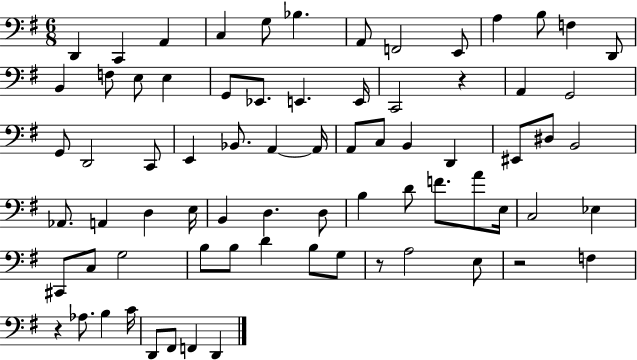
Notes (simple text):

D2/q C2/q A2/q C3/q G3/e Bb3/q. A2/e F2/h E2/e A3/q B3/e F3/q D2/e B2/q F3/e E3/e E3/q G2/e Eb2/e. E2/q. E2/s C2/h R/q A2/q G2/h G2/e D2/h C2/e E2/q Bb2/e. A2/q A2/s A2/e C3/e B2/q D2/q E#2/e D#3/e B2/h Ab2/e. A2/q D3/q E3/s B2/q D3/q. D3/e B3/q D4/e F4/e. A4/e E3/s C3/h Eb3/q C#2/e C3/e G3/h B3/e B3/e D4/q B3/e G3/e R/e A3/h E3/e R/h F3/q R/q Ab3/e. B3/q C4/s D2/e F#2/e F2/q D2/q